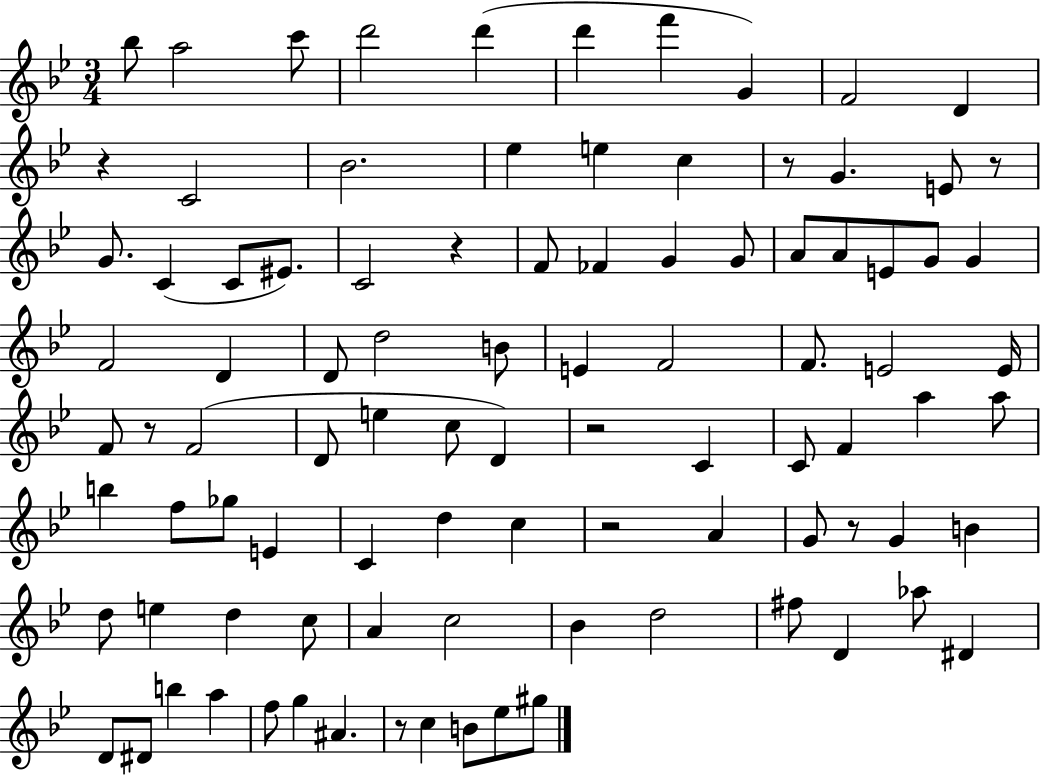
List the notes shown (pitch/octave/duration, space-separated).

Bb5/e A5/h C6/e D6/h D6/q D6/q F6/q G4/q F4/h D4/q R/q C4/h Bb4/h. Eb5/q E5/q C5/q R/e G4/q. E4/e R/e G4/e. C4/q C4/e E#4/e. C4/h R/q F4/e Fb4/q G4/q G4/e A4/e A4/e E4/e G4/e G4/q F4/h D4/q D4/e D5/h B4/e E4/q F4/h F4/e. E4/h E4/s F4/e R/e F4/h D4/e E5/q C5/e D4/q R/h C4/q C4/e F4/q A5/q A5/e B5/q F5/e Gb5/e E4/q C4/q D5/q C5/q R/h A4/q G4/e R/e G4/q B4/q D5/e E5/q D5/q C5/e A4/q C5/h Bb4/q D5/h F#5/e D4/q Ab5/e D#4/q D4/e D#4/e B5/q A5/q F5/e G5/q A#4/q. R/e C5/q B4/e Eb5/e G#5/e